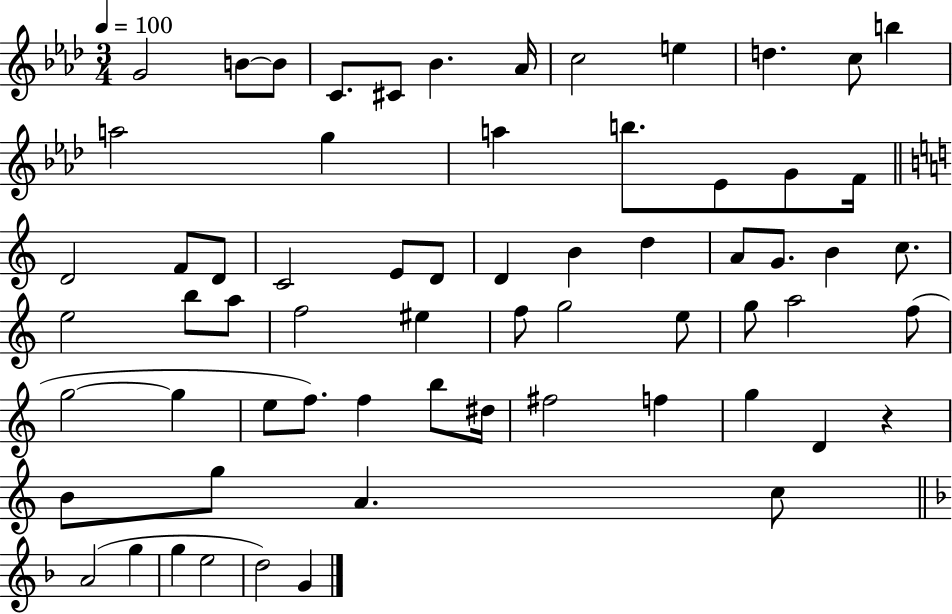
G4/h B4/e B4/e C4/e. C#4/e Bb4/q. Ab4/s C5/h E5/q D5/q. C5/e B5/q A5/h G5/q A5/q B5/e. Eb4/e G4/e F4/s D4/h F4/e D4/e C4/h E4/e D4/e D4/q B4/q D5/q A4/e G4/e. B4/q C5/e. E5/h B5/e A5/e F5/h E#5/q F5/e G5/h E5/e G5/e A5/h F5/e G5/h G5/q E5/e F5/e. F5/q B5/e D#5/s F#5/h F5/q G5/q D4/q R/q B4/e G5/e A4/q. C5/e A4/h G5/q G5/q E5/h D5/h G4/q